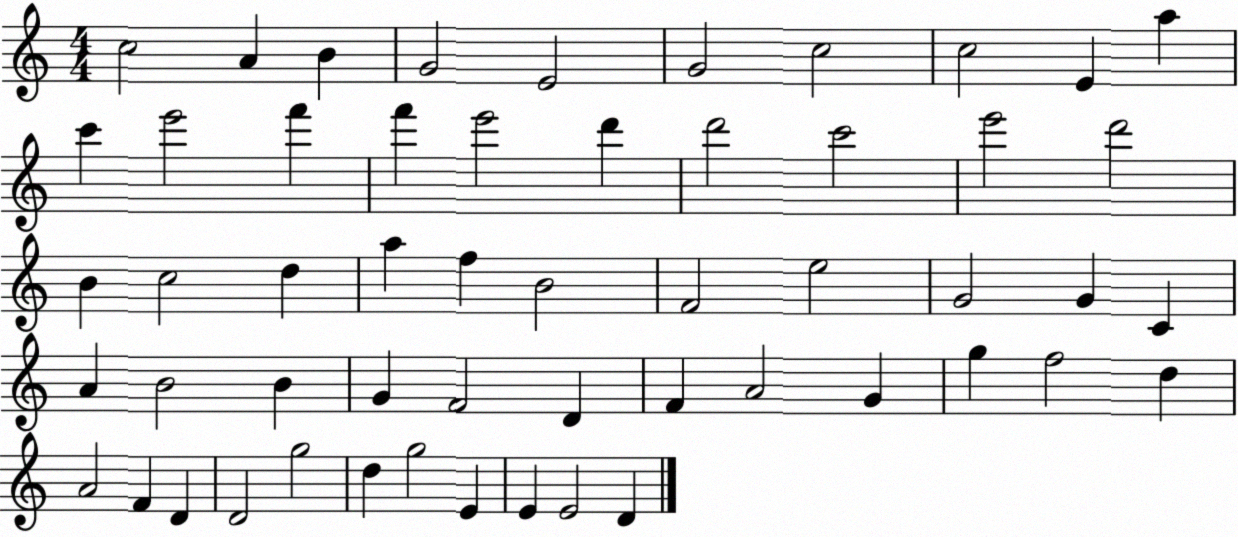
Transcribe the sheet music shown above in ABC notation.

X:1
T:
M:4/4
L:1/8
K:C
c4 A2 B2 | G4 E4 | G4 c4 | c4 E2 a2 |
c'2 e'4 f'2 | f'2 e'4 d'2 | d'4 c'4 | e'4 d'4 |
B2 c4 d2 | a2 f2 B4 | F4 e4 | G4 G2 C2 |
A2 B4 B2 | G2 F4 D2 | F2 A4 G2 | g2 f4 d2 |
A4 F2 D2 | D4 g4 | d2 g4 E2 | E2 E4 D2 |]